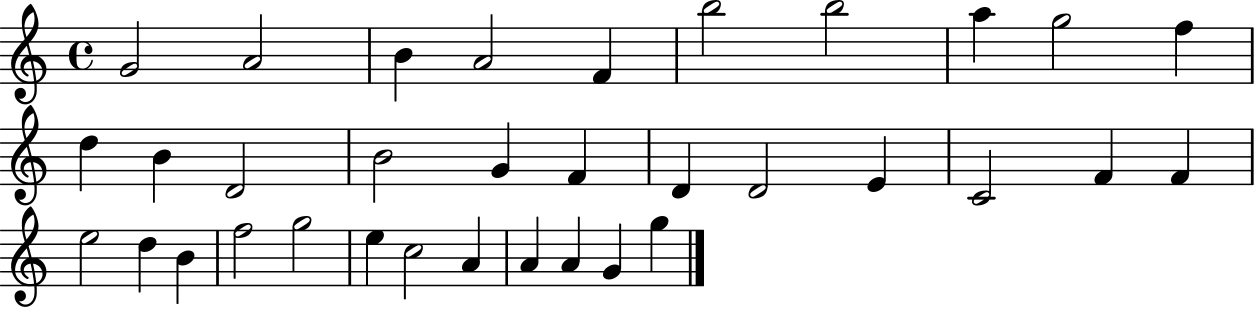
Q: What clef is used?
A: treble